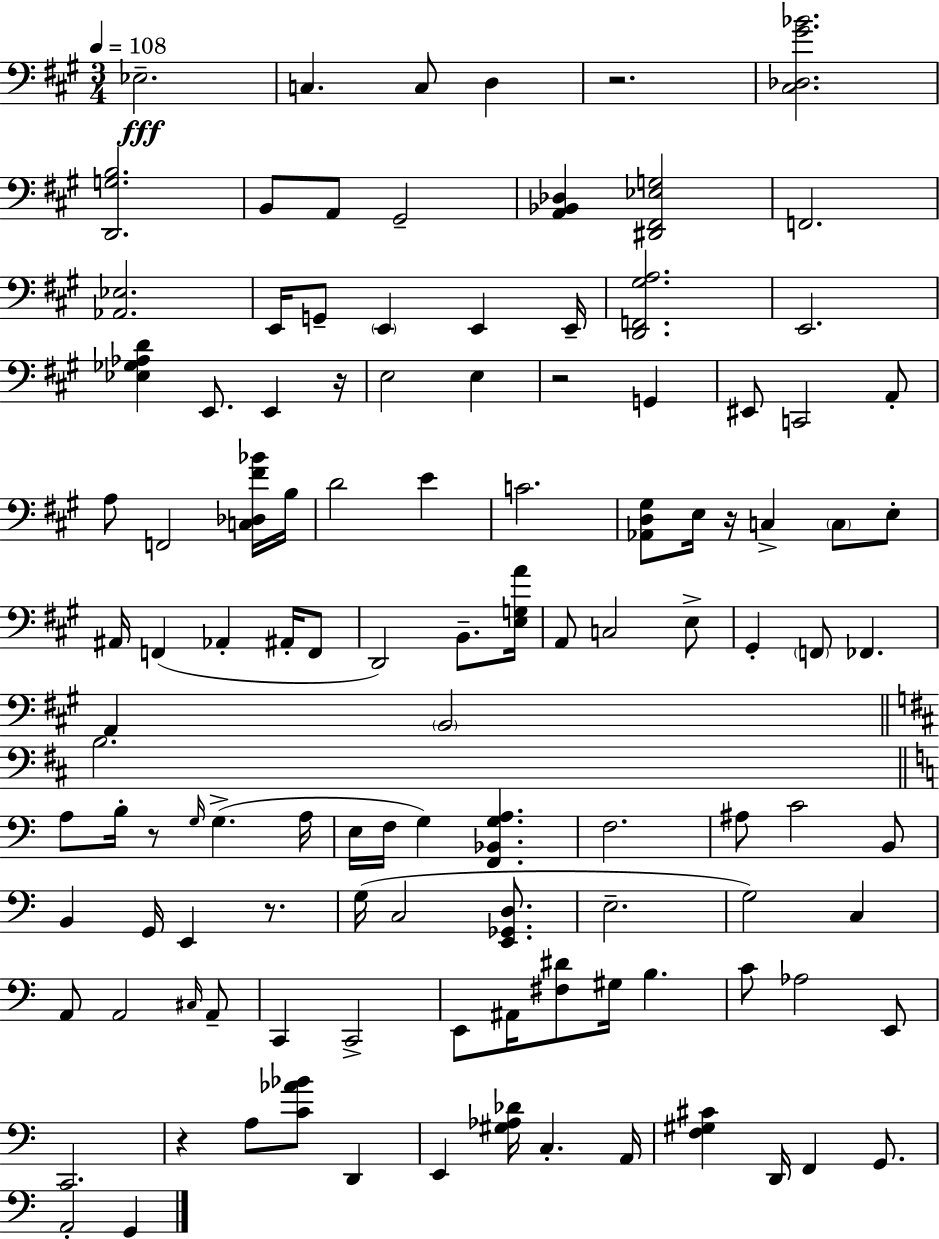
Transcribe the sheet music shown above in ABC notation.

X:1
T:
M:3/4
L:1/8
Q:1/4=108
K:A clef=bass
!fff!!tenuto!_E,6 | =C,3 =C, D,2 | z6 | [C,_D,G_B]6 |
[D,,=G,B,]6 | B,, A,, !tenuto!G,,4 | [A,,_B,,_D,]2 [^D,,F,,_E,=G,]4 | =F,,6 |
[_A,,_E,]6 | E,,/2 !tenuto!=G,, E,,2 E,,2 !tenuto!E,,/2 | [D,,=F,,G,A,]6 | E,,6 |
[_E,_G,_A,D]2 =E,,3/2 =E,,2 z/2 | E,4 E,2 | z4 =G,,2 | ^E,, =C,,4 .A,, |
A, =F,,4 [=C,_D,^F_B]/2 =B,/2 | D4 E2 | =C6 | [_A,,D,G,] E,/2 z/2 !accent!=C,2 =C, .E, |
^A,,/2 (=F,,2 ._A,,2 .^A,,/2 =F,, | D,,4) !tenuto!B,,3/2 [E,=G,A]/2 | A,, =C,4 !accent!E, | .G,,2 =F,, _F,,3 |
A,,2 B,,4 ||
K:Bm clef=bass
B,6 ||
K:C clef=bass
A, .B,/2 z {G,/2} (!accent!G,3 A,/2 | E,/2 F,/2 G,2) [F,,_B,,G,A,]3 | F,6 | ^A, C4 B,, |
B,,2 G,,/2 E,,2 z3/2 | (G,/2 C,4 [E,,_G,,D,]3/2 | !tenuto!E,6 | G,4) C,2 |
A,, A,,4 {^C,/2} !tenuto!A,, | C,,2 !accent!C,,4 | E,, ^A,,/2 [^F,^D] ^G,/2 B,3 | C _A,4 E,, |
C,,6 | z2 A, [C_A_B] D,,2 | E,,2 [^G,_A,_D]/2 .C,3 =A,,/2 | [F,^G,^C]2 D,,/2 F,,2 =G,,3/2 |
.A,,4 G,,2 |]